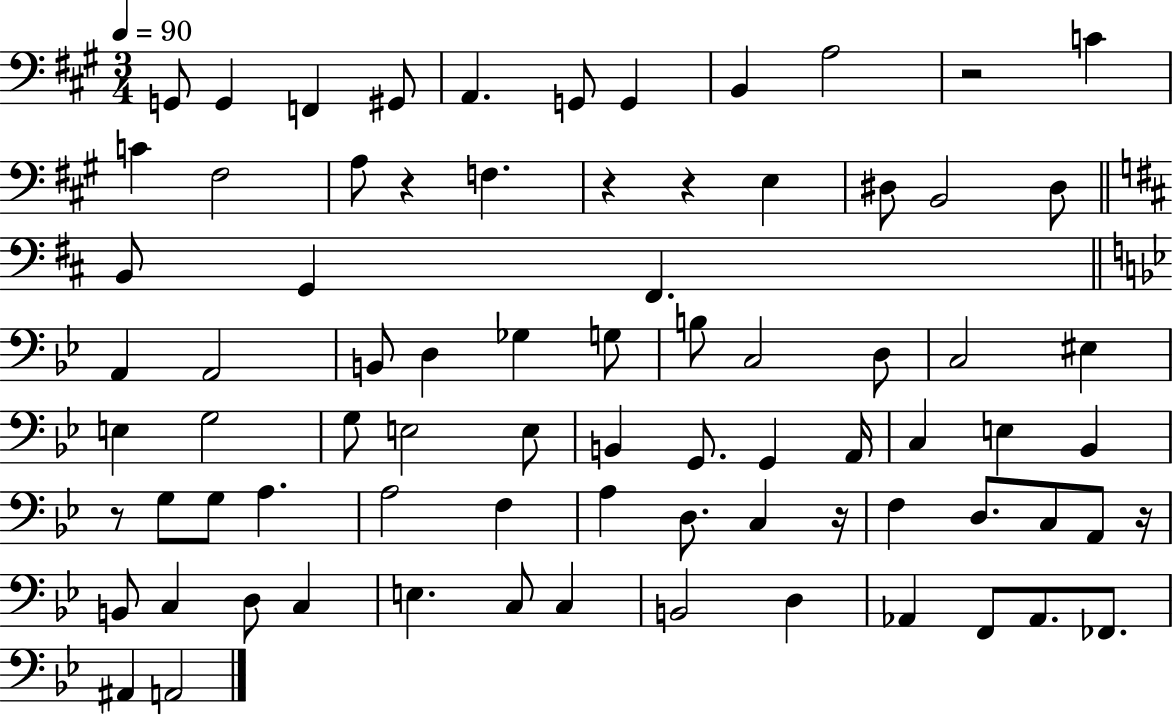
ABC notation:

X:1
T:
M:3/4
L:1/8
Q:1/4=90
K:A clef=bass
=G,, =G,,2 =F,,2 ^G,, | A,,3 =G,, =G,,2 | B,,2 A,4 | z4 =C2 |
=C2 F,4 | A, z2 =F,3 | z2 z2 E,2 | ^D, B,,4 ^D, ||
K:Bm clef=bass
B,, G,,2 F,,3 ||
K:Gm clef=bass
A,,2 A,,4 | =B,, D,2 _G,2 =G, | =B, C,4 D, | C,4 ^E,2 |
=E,2 G,4 | G, =E,4 =E, | =B,,2 G,,3/2 G,,2 A,,/2 | C,2 =E,2 B,,2 |
z G, G, A,3 | A,4 F,2 | A,2 D,3/2 C,2 z/2 | F,2 D,3/2 C, A,, z/2 |
=B,, C,2 D, C,2 | =E,3 C, C,2 | =B,,4 D,2 | _A,,2 F,, _A,,3/2 _F,,3/2 |
^A,,2 =A,,4 |]